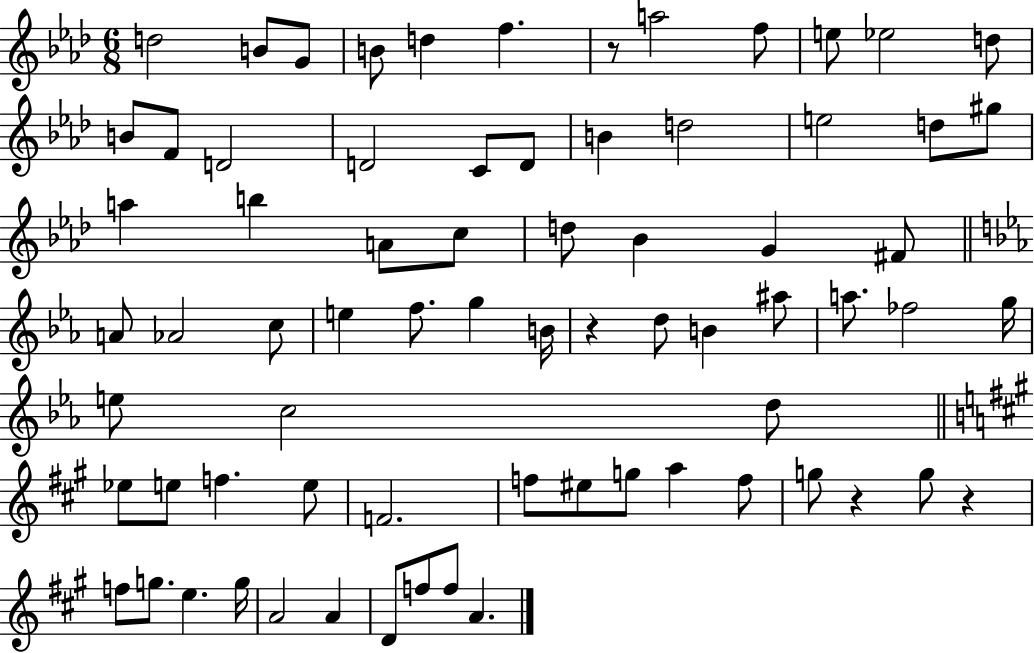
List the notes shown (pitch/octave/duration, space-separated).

D5/h B4/e G4/e B4/e D5/q F5/q. R/e A5/h F5/e E5/e Eb5/h D5/e B4/e F4/e D4/h D4/h C4/e D4/e B4/q D5/h E5/h D5/e G#5/e A5/q B5/q A4/e C5/e D5/e Bb4/q G4/q F#4/e A4/e Ab4/h C5/e E5/q F5/e. G5/q B4/s R/q D5/e B4/q A#5/e A5/e. Fb5/h G5/s E5/e C5/h D5/e Eb5/e E5/e F5/q. E5/e F4/h. F5/e E#5/e G5/e A5/q F5/e G5/e R/q G5/e R/q F5/e G5/e. E5/q. G5/s A4/h A4/q D4/e F5/e F5/e A4/q.